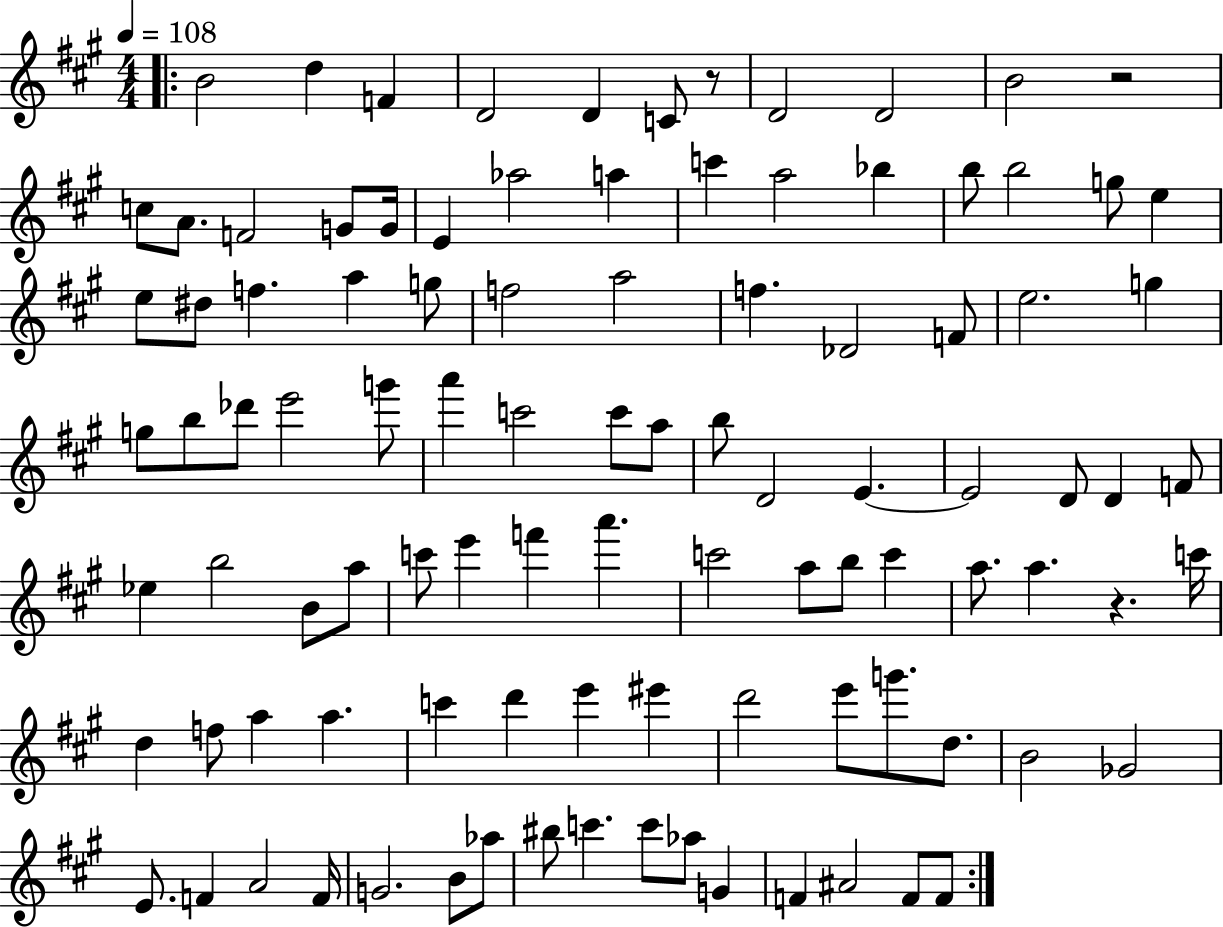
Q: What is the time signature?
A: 4/4